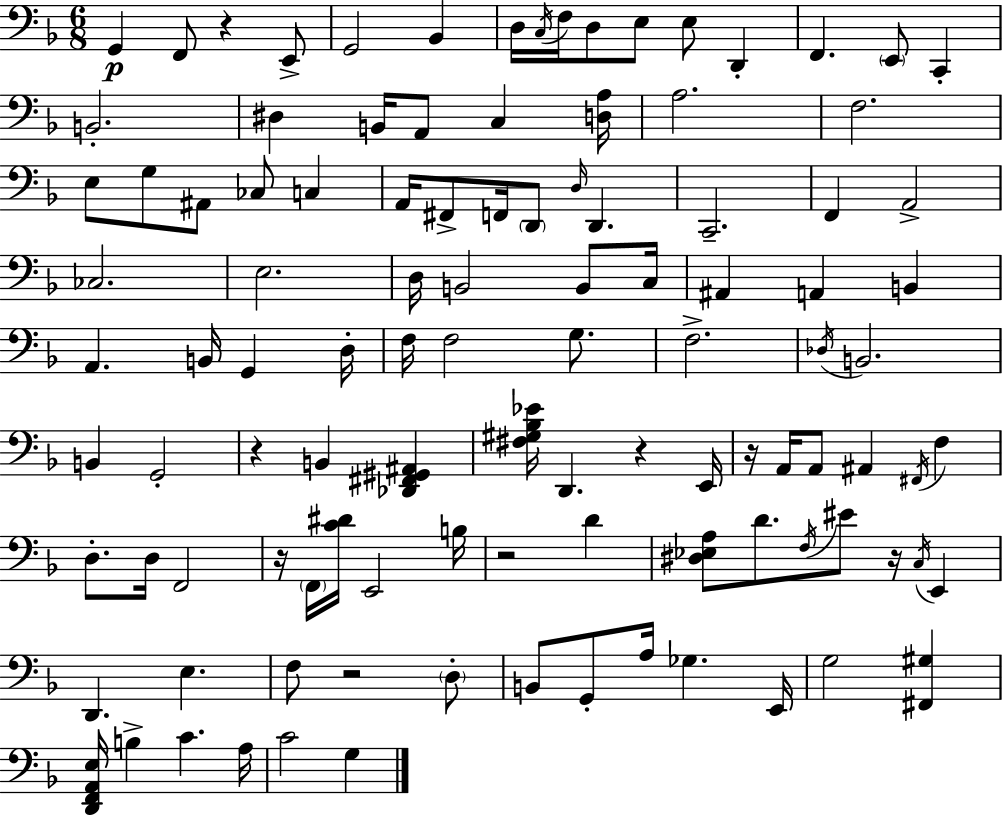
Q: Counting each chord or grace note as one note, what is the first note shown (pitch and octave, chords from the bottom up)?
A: G2